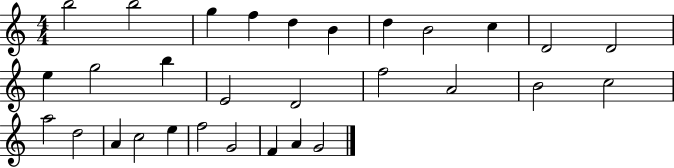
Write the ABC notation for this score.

X:1
T:
M:4/4
L:1/8
K:C
b4 b4 | g2 f2 d2 B2 | d2 B4 c2 | D4 D4 |
e2 g4 b2 | E4 D4 | f4 A4 | B4 c4 |
a4 d4 | A2 c4 e2 | f4 G4 | F2 A2 G4 |]